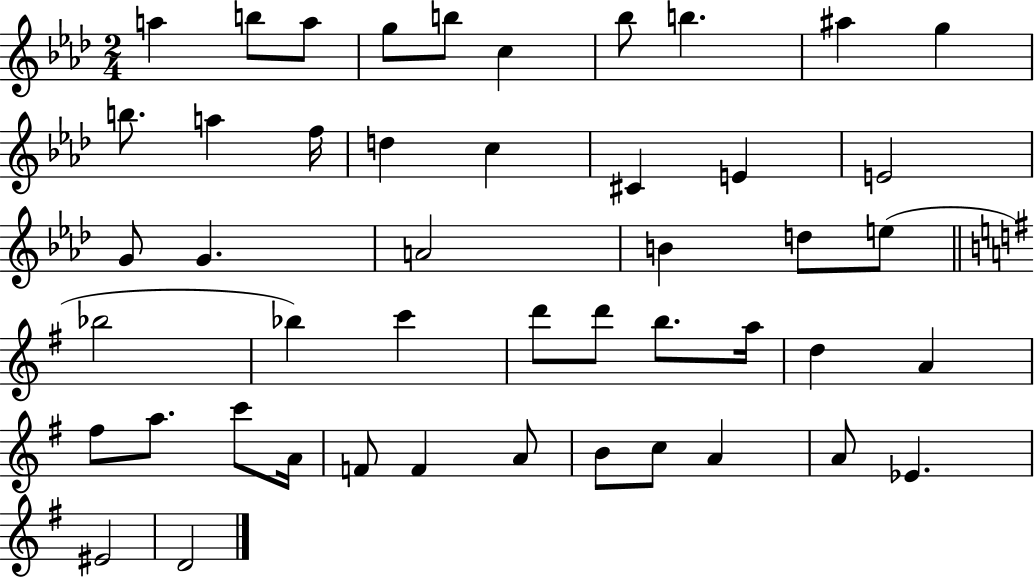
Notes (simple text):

A5/q B5/e A5/e G5/e B5/e C5/q Bb5/e B5/q. A#5/q G5/q B5/e. A5/q F5/s D5/q C5/q C#4/q E4/q E4/h G4/e G4/q. A4/h B4/q D5/e E5/e Bb5/h Bb5/q C6/q D6/e D6/e B5/e. A5/s D5/q A4/q F#5/e A5/e. C6/e A4/s F4/e F4/q A4/e B4/e C5/e A4/q A4/e Eb4/q. E#4/h D4/h